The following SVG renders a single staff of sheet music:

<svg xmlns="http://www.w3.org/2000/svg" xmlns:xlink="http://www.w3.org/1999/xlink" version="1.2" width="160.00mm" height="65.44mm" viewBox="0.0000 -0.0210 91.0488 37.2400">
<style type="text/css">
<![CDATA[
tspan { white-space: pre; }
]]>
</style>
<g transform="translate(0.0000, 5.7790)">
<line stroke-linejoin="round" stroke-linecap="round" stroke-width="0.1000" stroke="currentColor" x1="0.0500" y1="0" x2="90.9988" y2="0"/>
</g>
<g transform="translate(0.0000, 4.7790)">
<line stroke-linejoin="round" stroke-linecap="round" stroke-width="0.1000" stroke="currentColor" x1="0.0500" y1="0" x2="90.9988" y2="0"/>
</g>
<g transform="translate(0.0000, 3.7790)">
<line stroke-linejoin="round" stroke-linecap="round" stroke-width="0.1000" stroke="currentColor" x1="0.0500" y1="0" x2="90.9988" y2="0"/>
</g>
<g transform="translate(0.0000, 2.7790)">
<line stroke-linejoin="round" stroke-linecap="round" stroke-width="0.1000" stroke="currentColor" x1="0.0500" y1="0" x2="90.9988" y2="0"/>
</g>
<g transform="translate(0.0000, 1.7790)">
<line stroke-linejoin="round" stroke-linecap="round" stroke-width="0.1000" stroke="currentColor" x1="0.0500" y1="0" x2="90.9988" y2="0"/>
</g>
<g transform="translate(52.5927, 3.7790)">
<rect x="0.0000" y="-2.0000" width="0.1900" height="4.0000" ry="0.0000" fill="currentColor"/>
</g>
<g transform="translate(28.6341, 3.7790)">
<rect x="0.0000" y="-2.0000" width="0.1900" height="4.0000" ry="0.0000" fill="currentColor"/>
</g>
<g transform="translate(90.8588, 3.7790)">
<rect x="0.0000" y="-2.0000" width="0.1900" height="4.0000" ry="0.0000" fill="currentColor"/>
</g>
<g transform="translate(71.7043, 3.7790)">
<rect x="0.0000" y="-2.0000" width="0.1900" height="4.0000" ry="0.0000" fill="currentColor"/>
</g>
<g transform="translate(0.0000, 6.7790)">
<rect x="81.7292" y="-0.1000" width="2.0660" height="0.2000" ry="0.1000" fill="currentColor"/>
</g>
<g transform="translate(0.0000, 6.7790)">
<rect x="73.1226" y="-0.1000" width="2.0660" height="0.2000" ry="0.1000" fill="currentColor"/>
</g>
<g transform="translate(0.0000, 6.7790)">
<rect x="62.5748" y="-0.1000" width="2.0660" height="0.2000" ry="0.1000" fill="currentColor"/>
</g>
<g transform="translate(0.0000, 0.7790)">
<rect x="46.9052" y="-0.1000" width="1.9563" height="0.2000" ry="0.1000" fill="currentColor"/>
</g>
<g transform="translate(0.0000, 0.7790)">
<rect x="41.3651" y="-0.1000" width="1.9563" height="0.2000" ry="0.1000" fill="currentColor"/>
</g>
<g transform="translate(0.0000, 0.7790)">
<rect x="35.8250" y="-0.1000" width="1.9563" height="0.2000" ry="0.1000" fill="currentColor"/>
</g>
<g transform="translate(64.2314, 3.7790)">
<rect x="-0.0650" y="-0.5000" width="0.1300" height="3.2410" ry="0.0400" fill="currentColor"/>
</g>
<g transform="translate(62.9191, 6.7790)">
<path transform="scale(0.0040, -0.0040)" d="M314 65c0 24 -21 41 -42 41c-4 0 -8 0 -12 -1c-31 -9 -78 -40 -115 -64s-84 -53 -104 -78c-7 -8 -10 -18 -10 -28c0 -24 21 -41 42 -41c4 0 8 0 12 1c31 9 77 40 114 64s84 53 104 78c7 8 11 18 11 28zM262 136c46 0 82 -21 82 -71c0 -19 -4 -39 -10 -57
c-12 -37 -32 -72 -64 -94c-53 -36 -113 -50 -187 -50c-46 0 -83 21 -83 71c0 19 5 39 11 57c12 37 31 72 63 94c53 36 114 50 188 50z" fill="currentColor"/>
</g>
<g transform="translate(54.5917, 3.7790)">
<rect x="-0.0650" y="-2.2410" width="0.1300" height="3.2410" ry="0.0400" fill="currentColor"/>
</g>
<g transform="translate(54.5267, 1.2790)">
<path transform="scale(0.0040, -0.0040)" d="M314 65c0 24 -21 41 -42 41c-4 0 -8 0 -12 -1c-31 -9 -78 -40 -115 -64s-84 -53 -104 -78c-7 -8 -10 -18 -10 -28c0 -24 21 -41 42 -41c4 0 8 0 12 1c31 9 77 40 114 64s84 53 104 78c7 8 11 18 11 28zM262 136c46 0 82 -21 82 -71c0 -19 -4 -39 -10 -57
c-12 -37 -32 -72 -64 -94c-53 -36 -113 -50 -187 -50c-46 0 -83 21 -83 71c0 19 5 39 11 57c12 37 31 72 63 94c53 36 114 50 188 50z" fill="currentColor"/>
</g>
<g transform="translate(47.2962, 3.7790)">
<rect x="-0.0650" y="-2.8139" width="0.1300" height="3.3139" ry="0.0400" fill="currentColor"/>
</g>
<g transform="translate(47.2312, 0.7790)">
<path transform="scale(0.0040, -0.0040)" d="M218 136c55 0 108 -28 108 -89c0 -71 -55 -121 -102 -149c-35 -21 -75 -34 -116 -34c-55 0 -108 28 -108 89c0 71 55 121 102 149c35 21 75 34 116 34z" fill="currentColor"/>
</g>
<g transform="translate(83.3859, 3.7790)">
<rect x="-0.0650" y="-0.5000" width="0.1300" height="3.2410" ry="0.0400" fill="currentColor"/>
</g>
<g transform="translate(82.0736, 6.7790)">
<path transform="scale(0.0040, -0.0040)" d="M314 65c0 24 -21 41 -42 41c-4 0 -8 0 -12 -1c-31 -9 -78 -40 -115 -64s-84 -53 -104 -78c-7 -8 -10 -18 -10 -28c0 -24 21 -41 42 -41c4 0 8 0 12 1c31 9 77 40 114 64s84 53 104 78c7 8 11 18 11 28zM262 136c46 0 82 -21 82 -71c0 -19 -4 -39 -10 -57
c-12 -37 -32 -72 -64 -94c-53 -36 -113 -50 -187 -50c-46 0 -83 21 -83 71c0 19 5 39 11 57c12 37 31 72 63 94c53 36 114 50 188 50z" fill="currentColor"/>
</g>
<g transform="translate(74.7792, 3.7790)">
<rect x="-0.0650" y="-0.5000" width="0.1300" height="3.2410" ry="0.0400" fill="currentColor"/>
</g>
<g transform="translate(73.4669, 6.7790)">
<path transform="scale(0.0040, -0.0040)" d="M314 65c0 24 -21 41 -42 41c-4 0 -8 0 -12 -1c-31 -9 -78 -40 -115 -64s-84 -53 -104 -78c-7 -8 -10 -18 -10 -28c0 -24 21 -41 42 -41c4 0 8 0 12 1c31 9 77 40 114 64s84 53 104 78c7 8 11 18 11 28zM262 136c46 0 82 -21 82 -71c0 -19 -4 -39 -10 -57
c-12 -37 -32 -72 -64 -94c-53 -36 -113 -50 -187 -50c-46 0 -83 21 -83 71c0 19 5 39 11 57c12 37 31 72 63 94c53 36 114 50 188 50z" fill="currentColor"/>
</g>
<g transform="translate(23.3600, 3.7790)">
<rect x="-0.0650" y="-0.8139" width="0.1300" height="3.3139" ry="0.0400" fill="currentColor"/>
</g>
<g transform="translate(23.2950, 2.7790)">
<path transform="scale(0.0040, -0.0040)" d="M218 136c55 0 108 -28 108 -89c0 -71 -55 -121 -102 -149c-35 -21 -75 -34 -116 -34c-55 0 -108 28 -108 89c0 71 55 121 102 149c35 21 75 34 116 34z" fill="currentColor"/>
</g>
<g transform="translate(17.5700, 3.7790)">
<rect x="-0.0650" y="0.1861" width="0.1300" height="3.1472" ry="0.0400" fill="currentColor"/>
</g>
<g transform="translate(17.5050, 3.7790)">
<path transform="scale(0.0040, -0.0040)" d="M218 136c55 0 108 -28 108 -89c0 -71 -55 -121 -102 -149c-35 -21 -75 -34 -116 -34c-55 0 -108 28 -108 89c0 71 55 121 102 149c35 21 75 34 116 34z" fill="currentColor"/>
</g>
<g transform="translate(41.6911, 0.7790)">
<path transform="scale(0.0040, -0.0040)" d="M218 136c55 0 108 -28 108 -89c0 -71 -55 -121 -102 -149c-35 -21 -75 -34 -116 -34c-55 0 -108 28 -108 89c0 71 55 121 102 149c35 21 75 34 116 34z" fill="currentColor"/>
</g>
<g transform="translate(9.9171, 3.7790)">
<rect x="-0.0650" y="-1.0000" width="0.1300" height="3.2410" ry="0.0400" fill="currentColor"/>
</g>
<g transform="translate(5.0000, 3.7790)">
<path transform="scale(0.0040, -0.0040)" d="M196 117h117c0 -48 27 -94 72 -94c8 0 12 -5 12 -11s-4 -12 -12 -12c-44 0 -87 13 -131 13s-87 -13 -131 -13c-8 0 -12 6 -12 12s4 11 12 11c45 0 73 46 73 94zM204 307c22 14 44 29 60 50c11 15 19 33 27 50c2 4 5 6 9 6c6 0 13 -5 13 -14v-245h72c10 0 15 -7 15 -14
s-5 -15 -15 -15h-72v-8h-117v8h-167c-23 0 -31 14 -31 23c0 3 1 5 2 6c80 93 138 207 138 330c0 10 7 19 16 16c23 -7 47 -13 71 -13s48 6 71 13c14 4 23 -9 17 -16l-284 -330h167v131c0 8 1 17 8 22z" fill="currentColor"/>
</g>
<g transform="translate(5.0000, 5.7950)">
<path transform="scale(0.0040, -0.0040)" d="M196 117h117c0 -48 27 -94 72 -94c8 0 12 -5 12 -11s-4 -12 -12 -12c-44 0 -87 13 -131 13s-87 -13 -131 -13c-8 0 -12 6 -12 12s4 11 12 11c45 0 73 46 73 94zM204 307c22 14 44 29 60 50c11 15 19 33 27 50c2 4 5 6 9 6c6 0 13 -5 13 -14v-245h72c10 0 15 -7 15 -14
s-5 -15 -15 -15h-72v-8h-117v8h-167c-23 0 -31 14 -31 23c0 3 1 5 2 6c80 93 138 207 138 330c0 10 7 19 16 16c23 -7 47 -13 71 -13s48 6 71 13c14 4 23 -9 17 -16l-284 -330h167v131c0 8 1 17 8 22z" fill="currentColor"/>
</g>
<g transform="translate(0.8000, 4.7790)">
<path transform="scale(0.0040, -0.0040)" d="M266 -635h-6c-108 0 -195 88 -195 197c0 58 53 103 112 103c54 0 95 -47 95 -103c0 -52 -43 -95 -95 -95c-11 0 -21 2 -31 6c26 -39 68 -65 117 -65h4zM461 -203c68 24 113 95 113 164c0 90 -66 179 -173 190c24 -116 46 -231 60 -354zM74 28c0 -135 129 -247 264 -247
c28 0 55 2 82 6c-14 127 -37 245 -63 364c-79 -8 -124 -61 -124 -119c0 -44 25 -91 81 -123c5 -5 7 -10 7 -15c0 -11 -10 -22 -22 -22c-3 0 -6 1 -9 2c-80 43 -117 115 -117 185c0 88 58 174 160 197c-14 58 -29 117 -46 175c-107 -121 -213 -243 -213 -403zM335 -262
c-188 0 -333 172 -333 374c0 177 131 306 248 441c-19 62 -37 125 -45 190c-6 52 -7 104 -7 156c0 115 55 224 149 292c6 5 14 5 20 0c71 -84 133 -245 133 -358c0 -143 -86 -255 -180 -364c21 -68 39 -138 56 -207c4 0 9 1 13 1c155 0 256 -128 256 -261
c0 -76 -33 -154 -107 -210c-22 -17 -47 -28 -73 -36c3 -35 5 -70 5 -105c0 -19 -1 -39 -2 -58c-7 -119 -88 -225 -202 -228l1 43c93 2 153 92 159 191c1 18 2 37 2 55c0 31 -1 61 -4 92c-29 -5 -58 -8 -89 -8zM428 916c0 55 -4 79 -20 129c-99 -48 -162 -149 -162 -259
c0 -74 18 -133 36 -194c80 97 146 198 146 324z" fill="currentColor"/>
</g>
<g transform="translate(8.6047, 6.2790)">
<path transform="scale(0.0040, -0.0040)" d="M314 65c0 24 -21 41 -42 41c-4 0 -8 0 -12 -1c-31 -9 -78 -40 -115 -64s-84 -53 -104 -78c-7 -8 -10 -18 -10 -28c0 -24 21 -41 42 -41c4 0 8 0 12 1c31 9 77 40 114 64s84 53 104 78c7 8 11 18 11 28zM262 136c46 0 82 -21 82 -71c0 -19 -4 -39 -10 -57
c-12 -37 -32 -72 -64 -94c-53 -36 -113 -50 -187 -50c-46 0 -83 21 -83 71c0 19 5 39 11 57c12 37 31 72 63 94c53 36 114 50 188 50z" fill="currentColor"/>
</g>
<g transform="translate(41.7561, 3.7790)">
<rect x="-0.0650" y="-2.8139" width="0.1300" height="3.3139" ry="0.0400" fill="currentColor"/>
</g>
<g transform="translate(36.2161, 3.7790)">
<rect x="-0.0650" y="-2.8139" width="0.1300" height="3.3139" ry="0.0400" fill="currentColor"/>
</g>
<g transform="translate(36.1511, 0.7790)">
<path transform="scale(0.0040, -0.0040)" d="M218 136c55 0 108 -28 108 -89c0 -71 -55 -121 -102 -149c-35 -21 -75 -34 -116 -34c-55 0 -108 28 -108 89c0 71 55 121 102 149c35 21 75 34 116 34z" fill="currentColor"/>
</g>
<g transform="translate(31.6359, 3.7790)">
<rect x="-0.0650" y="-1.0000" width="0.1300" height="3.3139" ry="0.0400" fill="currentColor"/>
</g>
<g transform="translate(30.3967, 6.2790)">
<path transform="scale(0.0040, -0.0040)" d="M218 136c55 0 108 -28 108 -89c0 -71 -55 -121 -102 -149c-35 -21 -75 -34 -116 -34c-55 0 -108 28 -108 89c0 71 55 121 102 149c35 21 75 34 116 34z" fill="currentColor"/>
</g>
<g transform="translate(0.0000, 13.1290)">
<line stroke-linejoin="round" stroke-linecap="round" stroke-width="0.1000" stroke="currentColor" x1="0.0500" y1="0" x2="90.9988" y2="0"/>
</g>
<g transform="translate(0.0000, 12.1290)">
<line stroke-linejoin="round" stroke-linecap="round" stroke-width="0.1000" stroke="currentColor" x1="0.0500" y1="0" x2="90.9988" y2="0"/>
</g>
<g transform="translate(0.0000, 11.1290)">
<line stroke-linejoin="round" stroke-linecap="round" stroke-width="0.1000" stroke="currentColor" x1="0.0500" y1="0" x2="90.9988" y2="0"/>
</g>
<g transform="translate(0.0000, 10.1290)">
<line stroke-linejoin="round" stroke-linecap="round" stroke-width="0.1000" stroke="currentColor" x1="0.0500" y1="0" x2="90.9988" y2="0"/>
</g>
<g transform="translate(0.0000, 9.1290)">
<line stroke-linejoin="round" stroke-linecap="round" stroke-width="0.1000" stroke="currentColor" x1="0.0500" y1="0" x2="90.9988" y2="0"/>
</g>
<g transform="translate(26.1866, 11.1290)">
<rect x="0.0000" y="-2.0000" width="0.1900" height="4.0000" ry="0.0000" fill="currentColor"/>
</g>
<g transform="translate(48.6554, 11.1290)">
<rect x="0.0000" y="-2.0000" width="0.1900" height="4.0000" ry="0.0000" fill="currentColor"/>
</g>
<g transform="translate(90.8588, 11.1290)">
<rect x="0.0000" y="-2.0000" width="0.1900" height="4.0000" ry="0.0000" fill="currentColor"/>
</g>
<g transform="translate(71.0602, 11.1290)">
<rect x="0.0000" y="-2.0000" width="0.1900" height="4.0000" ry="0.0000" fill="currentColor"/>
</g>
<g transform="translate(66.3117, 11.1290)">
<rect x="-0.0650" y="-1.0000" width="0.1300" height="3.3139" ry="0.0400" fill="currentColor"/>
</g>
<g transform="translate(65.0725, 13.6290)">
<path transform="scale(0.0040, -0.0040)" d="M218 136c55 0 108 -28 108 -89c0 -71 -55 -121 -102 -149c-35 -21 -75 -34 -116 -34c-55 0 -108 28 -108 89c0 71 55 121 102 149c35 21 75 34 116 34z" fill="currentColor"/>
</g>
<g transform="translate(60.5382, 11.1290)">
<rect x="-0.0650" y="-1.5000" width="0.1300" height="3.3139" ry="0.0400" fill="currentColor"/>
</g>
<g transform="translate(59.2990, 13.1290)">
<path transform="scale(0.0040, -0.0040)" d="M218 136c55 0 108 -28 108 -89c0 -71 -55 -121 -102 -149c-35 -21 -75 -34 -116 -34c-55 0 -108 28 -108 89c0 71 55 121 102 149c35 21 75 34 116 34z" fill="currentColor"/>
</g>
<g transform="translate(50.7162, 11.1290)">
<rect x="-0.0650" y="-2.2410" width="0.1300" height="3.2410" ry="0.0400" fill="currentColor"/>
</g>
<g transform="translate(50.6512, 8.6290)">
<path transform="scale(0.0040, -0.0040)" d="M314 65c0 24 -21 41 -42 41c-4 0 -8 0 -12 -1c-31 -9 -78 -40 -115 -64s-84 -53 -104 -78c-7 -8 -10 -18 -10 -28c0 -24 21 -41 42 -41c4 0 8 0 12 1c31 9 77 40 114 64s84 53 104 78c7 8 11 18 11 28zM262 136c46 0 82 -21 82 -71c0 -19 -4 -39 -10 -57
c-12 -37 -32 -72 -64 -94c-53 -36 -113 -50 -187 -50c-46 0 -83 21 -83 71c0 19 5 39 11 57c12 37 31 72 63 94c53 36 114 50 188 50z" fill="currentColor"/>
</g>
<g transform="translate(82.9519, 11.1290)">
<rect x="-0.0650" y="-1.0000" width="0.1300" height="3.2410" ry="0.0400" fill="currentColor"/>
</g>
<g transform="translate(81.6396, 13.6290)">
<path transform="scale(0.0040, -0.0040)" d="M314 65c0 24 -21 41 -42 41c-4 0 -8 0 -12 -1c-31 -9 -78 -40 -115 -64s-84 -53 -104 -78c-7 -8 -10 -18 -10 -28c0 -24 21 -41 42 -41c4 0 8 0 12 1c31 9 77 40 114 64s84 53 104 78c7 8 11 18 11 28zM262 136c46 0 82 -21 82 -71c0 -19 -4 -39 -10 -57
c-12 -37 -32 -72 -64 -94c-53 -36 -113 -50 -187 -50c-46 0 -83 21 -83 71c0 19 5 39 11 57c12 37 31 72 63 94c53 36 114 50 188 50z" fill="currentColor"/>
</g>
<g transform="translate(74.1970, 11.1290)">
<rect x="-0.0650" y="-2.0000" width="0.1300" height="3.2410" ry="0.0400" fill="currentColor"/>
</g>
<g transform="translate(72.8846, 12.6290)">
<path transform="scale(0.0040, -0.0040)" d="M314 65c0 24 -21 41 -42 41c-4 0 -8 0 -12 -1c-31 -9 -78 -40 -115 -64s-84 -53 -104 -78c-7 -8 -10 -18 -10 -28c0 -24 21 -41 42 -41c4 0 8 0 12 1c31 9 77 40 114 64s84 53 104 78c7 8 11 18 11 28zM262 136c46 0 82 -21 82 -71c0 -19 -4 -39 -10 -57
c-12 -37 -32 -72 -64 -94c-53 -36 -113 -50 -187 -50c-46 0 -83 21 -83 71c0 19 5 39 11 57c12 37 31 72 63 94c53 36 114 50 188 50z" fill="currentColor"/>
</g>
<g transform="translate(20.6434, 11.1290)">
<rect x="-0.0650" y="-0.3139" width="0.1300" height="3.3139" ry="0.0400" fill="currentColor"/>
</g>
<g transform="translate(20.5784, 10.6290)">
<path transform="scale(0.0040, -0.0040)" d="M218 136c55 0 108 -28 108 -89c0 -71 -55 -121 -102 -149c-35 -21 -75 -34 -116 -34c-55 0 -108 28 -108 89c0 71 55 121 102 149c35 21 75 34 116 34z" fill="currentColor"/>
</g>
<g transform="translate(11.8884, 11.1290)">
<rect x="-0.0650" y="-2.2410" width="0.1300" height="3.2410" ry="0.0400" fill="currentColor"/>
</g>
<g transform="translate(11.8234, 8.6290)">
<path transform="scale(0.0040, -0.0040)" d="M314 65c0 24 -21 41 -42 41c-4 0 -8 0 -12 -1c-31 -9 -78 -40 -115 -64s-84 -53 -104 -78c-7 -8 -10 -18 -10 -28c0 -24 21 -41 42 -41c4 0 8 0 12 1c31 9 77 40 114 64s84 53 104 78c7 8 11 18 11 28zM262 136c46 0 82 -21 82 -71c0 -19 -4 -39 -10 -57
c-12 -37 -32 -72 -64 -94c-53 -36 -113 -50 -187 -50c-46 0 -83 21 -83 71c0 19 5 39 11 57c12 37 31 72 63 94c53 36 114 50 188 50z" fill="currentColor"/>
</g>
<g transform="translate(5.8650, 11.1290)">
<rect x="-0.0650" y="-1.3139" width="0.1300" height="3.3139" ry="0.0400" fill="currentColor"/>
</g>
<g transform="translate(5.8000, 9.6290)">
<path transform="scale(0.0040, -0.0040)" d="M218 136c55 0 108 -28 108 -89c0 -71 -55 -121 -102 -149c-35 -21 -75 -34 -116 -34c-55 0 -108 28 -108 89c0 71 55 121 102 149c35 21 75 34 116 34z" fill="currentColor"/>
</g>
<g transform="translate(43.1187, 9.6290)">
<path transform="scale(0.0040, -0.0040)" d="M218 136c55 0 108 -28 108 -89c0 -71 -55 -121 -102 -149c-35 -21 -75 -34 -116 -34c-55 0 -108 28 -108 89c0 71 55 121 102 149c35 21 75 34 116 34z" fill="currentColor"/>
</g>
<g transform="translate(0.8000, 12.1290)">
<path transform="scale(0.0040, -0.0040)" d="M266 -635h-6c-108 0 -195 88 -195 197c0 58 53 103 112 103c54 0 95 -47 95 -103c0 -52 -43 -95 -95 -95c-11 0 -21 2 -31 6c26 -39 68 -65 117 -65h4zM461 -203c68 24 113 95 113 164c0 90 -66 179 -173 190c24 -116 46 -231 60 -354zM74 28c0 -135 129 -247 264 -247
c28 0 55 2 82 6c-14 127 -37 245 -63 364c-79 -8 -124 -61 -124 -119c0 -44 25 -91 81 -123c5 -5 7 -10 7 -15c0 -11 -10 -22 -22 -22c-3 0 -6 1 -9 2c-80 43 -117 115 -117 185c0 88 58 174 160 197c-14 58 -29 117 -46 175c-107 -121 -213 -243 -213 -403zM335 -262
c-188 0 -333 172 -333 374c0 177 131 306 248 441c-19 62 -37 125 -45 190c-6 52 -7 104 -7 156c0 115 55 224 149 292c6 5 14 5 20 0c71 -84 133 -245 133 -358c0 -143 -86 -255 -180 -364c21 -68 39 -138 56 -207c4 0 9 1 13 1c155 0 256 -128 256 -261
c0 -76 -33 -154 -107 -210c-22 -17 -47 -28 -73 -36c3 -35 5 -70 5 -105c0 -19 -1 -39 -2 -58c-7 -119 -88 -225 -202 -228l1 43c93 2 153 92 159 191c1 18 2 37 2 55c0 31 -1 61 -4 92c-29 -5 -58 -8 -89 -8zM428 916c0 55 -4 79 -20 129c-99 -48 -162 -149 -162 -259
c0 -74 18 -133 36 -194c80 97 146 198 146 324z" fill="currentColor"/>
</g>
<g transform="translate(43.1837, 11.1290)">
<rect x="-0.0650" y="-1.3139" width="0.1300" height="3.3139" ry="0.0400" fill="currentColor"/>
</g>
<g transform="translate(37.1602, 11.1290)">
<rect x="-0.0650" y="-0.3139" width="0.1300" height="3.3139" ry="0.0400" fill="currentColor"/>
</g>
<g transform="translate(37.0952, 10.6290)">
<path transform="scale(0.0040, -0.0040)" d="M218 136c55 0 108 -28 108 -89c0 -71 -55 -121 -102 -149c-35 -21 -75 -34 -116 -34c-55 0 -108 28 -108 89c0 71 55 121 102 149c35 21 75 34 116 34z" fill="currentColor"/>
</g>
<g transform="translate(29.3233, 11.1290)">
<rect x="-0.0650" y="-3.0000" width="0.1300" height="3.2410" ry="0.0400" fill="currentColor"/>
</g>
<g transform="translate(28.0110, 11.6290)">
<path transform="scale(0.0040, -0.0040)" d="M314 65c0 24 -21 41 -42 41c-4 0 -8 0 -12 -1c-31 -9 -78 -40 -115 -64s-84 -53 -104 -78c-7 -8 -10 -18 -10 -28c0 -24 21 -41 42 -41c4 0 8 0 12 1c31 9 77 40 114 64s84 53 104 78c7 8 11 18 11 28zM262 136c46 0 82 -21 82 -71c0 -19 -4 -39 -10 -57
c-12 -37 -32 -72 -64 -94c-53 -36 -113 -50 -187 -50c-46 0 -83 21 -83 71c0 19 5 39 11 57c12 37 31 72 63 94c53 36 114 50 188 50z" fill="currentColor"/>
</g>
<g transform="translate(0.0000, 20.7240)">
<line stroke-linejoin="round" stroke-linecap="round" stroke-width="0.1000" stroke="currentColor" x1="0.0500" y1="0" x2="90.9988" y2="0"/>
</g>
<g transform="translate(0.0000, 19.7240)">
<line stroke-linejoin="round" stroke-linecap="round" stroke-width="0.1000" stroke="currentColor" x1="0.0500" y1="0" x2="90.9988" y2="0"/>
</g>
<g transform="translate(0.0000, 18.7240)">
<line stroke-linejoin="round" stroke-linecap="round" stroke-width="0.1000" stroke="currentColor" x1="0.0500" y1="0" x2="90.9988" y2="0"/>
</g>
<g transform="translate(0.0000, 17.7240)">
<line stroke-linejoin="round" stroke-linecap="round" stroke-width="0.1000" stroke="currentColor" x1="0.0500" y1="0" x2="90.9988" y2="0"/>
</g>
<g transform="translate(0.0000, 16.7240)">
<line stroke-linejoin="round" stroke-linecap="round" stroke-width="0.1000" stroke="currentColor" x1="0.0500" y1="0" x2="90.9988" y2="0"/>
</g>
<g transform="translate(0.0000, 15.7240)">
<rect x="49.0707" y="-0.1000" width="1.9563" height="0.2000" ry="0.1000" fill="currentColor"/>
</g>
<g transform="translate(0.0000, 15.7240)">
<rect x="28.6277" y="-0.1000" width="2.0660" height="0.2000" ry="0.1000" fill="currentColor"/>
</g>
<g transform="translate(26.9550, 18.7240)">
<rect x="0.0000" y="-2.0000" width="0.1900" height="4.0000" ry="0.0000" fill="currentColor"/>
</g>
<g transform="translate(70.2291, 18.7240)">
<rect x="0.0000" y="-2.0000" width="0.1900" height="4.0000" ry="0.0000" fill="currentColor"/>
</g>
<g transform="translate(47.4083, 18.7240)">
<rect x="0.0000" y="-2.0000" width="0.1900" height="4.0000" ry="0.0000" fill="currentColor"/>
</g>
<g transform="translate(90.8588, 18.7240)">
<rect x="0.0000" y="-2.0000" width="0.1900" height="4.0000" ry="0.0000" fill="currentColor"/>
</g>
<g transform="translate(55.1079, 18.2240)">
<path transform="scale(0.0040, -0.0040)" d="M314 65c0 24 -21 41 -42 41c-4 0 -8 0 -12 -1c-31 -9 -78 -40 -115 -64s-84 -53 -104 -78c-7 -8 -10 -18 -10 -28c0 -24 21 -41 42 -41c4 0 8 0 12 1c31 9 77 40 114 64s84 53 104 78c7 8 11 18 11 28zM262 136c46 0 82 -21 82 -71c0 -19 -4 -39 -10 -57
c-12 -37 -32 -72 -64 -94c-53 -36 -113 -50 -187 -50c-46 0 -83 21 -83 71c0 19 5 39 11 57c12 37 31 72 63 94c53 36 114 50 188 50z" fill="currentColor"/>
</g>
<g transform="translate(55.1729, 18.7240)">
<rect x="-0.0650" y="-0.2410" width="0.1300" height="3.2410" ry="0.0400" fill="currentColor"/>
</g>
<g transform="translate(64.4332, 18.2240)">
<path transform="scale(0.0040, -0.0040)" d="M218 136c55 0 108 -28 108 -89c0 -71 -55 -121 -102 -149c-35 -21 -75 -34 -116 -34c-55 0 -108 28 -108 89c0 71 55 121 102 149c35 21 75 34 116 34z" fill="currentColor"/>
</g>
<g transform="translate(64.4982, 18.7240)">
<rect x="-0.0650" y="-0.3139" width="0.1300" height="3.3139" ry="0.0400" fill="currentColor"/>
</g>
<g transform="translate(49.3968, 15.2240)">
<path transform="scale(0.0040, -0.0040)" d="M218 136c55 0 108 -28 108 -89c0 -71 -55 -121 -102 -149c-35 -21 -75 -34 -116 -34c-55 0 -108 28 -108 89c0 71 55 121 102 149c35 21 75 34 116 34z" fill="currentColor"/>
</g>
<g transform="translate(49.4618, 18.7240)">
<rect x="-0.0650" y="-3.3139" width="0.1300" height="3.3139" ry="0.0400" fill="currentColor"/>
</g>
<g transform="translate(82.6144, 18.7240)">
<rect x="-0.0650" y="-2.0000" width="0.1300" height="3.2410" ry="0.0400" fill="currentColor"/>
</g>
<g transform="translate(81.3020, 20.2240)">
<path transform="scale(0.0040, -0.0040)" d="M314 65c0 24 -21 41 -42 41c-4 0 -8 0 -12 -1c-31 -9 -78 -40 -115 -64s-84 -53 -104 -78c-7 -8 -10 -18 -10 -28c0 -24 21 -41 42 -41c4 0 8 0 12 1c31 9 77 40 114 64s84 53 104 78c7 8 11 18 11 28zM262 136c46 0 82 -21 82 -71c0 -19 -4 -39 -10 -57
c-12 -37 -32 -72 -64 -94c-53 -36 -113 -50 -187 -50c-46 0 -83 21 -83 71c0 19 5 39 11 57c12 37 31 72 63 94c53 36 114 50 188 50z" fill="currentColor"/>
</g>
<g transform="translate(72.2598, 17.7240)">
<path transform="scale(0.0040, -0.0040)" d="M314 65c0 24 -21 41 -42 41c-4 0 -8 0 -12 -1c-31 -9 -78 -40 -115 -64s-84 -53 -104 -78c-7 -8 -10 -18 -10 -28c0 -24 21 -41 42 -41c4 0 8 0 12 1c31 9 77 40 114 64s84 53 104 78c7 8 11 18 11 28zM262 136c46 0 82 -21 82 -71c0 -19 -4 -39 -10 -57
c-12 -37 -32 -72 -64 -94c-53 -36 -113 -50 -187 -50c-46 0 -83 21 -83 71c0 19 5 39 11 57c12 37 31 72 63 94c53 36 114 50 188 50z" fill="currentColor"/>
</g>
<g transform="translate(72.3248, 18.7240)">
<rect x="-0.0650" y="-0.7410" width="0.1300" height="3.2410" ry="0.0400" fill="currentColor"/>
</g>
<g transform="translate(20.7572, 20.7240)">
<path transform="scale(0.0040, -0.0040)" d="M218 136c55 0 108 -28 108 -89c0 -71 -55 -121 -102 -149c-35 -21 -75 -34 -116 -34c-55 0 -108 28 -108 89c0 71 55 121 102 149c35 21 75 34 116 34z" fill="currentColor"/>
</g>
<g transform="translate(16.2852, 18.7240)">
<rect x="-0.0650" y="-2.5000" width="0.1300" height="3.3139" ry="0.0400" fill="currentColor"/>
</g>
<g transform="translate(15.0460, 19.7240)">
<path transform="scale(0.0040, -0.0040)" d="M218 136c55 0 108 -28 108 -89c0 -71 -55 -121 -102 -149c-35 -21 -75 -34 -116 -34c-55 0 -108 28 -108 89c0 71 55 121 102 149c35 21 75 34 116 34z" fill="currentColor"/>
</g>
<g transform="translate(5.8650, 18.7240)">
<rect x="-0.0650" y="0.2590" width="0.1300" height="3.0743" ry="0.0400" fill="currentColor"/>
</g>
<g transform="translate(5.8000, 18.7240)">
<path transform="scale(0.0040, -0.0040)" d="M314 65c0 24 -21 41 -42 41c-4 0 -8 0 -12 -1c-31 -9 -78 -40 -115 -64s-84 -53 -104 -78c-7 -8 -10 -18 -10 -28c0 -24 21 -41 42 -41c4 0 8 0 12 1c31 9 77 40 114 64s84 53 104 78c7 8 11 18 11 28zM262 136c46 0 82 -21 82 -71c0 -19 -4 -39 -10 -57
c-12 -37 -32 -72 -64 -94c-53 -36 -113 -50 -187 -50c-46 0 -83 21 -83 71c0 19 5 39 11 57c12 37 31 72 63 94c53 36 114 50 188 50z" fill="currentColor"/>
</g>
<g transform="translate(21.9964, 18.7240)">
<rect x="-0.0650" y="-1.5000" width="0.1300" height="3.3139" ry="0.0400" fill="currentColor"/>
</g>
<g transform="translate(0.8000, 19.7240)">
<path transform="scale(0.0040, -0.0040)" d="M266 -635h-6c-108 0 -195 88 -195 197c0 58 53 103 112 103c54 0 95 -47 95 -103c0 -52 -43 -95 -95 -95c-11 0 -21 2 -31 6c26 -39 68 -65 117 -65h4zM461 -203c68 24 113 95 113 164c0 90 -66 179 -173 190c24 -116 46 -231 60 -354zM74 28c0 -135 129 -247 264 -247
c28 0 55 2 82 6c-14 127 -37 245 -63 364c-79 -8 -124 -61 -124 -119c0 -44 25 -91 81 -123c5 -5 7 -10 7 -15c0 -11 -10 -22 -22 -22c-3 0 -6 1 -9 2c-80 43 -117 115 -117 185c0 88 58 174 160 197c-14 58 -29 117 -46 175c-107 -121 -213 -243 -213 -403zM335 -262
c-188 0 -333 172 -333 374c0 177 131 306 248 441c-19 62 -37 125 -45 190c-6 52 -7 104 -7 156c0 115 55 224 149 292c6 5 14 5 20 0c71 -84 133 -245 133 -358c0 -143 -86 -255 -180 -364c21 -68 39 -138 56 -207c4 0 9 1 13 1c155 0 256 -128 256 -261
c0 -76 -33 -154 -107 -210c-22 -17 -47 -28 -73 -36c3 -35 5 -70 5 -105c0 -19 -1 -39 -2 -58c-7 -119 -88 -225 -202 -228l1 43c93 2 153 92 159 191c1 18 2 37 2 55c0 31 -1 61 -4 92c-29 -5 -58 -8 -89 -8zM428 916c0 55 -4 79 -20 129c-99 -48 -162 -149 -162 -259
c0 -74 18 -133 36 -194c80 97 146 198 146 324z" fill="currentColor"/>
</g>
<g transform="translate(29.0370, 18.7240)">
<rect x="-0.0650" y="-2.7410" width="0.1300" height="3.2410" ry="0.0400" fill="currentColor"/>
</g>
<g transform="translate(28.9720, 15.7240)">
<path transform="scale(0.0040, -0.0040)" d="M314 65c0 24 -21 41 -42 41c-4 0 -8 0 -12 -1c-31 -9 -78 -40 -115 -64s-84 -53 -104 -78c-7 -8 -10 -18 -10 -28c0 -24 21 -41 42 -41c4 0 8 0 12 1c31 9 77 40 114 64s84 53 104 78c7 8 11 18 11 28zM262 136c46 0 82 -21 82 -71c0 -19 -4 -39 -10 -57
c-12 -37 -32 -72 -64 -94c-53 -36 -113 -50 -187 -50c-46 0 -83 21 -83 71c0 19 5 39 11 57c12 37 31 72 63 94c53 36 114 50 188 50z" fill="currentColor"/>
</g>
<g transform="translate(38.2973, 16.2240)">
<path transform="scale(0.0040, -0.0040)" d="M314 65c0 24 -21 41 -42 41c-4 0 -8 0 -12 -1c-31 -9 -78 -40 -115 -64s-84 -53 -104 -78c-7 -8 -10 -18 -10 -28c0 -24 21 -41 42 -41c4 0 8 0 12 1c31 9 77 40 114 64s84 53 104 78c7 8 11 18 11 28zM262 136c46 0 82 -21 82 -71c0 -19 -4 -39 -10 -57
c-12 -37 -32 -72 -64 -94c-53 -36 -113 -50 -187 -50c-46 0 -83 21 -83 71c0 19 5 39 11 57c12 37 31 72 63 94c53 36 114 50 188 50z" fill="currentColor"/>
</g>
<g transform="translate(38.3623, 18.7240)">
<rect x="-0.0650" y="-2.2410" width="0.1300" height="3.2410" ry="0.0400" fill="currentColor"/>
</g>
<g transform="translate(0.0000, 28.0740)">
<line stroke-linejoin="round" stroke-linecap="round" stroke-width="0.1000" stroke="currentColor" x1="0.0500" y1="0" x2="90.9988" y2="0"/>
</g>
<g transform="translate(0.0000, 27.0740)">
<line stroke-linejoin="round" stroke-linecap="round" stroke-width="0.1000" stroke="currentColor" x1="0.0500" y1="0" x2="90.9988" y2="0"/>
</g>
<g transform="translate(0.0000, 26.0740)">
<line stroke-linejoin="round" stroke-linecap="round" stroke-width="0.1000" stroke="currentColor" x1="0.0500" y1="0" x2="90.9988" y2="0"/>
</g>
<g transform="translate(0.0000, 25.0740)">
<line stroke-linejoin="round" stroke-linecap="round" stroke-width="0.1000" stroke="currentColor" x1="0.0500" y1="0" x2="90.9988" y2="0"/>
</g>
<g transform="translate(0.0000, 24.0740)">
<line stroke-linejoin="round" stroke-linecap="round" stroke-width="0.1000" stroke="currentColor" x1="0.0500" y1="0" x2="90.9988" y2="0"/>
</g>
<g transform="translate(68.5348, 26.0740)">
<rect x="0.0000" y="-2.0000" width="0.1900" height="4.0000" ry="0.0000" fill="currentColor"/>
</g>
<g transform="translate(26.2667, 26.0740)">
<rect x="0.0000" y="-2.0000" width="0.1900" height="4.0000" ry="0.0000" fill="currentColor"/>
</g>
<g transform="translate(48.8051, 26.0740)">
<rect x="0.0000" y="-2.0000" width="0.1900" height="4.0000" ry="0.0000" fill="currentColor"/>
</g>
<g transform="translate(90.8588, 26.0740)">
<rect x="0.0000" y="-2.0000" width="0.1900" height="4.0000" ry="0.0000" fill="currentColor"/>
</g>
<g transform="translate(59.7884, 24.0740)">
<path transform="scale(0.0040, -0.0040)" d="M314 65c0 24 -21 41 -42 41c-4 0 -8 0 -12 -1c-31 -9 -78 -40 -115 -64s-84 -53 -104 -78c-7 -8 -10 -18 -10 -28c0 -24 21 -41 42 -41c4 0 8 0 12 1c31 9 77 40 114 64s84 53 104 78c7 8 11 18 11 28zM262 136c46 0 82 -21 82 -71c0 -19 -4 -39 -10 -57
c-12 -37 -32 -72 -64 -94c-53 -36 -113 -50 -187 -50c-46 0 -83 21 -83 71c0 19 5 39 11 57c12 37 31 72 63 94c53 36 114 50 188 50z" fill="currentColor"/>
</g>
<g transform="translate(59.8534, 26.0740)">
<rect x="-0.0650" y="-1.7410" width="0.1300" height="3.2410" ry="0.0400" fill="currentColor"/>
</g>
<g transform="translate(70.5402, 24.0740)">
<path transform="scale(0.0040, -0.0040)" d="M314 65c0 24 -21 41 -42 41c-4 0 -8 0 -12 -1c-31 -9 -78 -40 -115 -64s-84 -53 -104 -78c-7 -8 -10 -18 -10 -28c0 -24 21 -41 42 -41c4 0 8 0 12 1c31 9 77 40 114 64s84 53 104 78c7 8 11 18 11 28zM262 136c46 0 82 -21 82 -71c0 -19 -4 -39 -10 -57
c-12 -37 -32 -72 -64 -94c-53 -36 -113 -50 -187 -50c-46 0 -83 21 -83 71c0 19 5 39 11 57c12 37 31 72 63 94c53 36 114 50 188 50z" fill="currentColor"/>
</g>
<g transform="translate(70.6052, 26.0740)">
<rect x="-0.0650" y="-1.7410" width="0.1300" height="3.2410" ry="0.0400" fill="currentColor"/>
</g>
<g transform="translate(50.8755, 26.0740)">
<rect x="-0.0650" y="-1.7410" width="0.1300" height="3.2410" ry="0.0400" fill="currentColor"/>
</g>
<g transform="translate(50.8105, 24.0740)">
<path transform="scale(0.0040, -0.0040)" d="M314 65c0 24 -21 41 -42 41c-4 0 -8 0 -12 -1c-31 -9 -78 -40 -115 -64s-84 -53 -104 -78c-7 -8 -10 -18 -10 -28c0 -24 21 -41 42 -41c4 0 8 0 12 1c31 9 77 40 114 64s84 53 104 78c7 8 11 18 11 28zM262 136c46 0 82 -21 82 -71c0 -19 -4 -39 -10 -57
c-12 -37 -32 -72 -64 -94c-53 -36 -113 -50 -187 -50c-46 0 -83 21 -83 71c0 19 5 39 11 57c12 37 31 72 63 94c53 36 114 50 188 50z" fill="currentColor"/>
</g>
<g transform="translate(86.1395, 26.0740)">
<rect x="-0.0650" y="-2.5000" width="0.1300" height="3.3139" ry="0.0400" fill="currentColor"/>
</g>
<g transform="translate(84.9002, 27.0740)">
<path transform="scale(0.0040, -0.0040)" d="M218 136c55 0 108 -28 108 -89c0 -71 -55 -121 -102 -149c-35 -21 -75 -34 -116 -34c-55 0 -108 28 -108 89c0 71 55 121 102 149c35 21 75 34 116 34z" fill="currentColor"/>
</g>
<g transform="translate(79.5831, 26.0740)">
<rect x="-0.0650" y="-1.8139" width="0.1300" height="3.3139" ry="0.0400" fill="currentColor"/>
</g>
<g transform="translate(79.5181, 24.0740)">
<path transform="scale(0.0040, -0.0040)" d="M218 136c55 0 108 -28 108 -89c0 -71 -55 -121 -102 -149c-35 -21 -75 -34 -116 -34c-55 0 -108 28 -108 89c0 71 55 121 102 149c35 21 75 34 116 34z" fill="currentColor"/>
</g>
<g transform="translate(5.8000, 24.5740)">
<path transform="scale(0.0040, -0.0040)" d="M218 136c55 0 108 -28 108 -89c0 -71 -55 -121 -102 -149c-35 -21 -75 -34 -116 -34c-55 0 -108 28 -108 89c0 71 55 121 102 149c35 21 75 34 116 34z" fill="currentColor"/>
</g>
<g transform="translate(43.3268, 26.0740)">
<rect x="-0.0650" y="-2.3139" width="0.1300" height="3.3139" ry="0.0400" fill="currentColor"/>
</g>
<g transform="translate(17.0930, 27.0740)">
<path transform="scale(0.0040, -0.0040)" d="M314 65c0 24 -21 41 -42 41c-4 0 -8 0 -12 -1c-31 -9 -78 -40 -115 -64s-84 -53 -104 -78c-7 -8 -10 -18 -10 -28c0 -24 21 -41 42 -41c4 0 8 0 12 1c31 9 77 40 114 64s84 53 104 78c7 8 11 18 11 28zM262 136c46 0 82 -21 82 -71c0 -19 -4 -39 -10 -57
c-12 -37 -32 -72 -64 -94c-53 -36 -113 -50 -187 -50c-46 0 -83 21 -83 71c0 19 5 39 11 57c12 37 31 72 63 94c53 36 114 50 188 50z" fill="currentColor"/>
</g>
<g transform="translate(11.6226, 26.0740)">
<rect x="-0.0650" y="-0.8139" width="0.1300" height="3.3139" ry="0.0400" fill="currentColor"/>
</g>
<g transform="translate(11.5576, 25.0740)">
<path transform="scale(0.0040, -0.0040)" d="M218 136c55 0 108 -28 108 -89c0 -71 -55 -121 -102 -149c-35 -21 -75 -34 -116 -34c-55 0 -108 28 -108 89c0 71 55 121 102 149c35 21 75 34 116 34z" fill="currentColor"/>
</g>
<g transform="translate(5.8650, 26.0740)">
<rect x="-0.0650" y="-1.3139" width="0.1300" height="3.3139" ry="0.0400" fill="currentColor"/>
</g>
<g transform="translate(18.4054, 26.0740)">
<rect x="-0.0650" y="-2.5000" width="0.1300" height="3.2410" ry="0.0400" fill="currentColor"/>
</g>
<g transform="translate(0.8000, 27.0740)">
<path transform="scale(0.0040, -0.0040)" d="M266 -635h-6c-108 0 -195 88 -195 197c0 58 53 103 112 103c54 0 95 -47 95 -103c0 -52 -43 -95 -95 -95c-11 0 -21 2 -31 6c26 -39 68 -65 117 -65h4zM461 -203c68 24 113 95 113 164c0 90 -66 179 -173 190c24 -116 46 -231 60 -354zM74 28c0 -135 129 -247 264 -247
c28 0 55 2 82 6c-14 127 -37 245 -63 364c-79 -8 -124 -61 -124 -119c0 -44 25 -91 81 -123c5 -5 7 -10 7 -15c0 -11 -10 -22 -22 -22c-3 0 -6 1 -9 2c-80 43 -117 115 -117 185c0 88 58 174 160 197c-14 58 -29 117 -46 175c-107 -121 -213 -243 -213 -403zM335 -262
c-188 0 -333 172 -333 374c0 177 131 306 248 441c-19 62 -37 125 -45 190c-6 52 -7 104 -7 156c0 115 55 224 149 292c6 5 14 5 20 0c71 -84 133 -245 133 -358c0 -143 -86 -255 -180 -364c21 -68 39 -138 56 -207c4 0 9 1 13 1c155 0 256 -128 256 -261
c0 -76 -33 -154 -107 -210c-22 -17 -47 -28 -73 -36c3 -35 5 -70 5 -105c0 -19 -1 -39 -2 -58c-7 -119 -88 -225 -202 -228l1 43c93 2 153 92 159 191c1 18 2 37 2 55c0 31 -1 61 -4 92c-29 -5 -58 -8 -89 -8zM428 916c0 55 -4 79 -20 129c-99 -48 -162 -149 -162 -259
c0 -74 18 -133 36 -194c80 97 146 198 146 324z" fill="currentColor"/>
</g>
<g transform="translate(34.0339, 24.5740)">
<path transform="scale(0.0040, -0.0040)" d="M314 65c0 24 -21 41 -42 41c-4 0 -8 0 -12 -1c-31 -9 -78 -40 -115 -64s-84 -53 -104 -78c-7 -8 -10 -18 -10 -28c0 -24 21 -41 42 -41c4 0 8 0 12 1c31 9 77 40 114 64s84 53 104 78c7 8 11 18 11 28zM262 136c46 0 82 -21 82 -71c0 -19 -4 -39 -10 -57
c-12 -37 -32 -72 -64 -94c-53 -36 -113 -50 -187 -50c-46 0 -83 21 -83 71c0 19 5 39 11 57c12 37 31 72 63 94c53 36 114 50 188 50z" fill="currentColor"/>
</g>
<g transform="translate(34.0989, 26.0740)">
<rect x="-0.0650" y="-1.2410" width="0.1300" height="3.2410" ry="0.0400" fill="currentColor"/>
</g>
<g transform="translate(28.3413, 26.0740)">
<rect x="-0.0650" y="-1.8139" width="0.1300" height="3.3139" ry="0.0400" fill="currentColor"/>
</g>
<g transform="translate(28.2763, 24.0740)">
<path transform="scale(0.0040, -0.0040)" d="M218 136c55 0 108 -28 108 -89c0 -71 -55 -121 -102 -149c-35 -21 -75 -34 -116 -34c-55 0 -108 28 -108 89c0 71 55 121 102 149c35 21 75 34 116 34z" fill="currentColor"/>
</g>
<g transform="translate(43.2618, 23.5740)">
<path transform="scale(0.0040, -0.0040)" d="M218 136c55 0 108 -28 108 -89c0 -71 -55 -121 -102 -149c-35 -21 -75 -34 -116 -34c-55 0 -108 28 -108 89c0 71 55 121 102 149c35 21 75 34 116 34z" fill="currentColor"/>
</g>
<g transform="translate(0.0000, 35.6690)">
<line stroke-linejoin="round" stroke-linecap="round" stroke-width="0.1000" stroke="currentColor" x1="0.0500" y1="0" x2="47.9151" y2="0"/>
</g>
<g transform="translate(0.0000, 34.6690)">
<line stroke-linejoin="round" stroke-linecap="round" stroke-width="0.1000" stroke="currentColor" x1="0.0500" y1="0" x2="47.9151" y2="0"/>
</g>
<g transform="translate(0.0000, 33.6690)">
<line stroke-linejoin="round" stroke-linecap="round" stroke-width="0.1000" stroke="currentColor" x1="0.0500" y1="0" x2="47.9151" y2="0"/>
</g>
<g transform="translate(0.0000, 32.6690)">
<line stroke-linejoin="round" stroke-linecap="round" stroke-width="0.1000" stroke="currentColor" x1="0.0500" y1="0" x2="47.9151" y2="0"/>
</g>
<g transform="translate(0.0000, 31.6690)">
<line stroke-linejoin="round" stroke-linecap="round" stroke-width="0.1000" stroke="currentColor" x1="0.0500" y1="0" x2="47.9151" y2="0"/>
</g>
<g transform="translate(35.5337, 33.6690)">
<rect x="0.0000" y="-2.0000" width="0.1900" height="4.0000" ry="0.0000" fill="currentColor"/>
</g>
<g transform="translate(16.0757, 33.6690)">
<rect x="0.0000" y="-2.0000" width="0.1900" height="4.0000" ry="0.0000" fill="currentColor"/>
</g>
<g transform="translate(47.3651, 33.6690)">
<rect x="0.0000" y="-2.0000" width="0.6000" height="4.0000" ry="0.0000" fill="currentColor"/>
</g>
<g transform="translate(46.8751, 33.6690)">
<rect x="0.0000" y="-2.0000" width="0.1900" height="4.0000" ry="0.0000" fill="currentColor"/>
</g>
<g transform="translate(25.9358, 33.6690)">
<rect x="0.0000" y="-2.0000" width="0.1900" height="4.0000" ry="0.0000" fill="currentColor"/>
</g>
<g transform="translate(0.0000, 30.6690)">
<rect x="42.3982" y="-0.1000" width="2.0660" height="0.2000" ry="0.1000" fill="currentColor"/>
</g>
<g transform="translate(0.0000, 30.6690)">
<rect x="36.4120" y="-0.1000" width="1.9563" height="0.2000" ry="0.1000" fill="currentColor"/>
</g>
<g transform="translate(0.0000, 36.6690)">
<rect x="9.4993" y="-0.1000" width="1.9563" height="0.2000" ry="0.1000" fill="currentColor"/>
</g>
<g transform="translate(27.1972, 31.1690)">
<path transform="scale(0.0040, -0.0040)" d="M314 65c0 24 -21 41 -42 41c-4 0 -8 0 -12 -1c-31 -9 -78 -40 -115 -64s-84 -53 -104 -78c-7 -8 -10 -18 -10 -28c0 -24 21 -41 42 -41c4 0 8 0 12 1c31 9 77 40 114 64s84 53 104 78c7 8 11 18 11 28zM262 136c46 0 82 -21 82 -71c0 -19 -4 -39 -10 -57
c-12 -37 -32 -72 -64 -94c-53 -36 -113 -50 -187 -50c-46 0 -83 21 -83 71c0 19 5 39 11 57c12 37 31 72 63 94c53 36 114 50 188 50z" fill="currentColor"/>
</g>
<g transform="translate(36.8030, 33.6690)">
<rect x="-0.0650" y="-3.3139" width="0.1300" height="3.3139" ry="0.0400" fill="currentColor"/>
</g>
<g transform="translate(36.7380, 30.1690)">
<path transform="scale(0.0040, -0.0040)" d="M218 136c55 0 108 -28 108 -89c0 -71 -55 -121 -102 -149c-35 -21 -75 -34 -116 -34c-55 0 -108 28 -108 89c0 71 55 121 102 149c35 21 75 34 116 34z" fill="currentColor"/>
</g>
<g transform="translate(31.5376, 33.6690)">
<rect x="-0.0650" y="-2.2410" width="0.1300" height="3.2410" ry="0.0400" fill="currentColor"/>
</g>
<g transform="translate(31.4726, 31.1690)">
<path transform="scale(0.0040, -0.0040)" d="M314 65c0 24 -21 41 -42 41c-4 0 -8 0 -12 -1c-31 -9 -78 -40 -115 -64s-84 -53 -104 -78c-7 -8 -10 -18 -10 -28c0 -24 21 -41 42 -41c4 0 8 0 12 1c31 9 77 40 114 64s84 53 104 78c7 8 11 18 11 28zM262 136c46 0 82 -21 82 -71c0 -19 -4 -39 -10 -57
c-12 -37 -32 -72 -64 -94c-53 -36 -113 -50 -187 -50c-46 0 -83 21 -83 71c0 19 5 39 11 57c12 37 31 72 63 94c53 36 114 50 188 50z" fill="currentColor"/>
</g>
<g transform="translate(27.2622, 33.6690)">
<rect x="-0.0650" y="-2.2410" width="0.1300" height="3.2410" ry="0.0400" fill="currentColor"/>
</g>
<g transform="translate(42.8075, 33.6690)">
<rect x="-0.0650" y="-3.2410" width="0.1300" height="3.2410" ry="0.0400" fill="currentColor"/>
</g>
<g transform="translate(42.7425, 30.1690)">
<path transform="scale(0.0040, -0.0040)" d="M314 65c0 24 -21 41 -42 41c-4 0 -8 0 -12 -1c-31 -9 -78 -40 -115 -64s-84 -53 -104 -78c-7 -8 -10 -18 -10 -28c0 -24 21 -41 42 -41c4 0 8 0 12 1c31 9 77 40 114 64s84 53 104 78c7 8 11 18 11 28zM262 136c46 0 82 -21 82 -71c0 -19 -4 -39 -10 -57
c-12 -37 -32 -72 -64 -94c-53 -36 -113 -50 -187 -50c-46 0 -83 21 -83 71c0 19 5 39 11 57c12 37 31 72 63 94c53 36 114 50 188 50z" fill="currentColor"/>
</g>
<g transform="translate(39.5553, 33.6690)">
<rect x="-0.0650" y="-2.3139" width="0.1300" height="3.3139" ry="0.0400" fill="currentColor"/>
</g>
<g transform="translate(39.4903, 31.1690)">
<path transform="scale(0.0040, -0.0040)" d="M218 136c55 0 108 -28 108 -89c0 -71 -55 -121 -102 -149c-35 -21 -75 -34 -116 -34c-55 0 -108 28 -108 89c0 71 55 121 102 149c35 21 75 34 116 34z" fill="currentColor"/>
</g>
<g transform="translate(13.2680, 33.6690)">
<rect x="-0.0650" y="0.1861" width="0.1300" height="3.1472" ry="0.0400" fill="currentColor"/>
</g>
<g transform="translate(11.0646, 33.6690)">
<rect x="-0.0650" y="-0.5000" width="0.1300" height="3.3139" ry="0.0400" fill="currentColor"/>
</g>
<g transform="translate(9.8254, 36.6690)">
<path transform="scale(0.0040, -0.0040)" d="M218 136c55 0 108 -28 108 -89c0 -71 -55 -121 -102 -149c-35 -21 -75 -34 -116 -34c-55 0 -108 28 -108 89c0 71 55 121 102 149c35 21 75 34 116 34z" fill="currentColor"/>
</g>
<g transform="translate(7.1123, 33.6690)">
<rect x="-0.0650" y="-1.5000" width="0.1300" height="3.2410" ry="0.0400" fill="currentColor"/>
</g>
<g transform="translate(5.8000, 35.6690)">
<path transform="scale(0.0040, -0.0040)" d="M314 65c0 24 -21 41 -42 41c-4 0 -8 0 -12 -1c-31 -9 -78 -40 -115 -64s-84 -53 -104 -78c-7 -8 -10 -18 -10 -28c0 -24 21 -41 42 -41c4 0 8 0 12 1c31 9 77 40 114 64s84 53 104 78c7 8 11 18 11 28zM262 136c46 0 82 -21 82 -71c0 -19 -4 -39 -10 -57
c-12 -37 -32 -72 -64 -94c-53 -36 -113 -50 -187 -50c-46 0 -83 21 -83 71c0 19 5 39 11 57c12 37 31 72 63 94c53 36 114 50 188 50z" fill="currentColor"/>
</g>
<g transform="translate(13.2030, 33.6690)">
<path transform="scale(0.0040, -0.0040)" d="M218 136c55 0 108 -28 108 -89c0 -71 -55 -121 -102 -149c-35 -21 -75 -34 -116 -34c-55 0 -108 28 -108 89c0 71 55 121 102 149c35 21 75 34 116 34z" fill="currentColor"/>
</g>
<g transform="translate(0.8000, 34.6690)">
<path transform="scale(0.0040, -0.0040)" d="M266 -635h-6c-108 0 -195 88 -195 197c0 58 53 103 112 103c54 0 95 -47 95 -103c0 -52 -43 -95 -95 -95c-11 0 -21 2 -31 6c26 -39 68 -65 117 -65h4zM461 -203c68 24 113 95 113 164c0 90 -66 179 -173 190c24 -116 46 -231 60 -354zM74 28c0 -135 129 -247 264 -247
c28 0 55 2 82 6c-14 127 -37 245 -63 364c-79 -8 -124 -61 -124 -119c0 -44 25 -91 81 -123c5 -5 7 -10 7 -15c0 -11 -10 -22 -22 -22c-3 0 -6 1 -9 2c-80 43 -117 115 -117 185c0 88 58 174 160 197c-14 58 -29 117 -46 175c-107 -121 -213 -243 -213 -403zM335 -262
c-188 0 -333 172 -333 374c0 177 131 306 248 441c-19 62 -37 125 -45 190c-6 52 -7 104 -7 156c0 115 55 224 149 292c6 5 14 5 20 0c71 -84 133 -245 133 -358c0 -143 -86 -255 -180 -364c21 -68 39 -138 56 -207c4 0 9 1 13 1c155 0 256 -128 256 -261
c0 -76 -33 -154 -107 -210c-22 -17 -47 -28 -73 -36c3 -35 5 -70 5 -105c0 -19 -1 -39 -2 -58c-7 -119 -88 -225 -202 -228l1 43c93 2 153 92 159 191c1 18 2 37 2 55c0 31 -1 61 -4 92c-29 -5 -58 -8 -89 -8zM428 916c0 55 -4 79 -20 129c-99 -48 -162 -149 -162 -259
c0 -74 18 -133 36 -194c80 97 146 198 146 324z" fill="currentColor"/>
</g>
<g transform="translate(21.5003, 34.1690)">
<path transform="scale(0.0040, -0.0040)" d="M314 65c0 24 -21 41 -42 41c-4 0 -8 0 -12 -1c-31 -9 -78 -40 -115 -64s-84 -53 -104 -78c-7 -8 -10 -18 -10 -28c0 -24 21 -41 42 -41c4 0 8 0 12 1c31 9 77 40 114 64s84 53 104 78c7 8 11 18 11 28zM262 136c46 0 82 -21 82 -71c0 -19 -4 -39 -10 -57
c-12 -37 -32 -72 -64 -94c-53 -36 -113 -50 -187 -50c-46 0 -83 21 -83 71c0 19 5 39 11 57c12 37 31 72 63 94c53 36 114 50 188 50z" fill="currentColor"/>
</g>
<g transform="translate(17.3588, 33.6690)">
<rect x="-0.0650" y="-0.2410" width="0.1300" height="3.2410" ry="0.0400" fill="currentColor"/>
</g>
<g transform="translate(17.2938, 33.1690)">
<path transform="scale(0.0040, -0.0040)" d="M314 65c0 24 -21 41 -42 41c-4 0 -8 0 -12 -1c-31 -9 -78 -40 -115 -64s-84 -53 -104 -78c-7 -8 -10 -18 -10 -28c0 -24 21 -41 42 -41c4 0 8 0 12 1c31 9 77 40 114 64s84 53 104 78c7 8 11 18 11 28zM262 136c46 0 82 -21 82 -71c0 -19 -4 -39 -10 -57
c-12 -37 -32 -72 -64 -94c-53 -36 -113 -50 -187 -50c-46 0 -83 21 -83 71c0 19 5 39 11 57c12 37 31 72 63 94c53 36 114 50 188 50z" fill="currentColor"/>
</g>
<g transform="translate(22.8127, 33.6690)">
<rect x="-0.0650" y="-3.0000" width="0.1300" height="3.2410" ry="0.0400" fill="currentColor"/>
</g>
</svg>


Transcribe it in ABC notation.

X:1
T:
M:4/4
L:1/8
K:C
D4 B2 d2 | D2 a2 a2 a2 | g4 C4 | C4 C4 |
e2 g4 c2 | A4 c2 e2 | g4 E2 D2 | F4 D4 |
B4 G2 E2 | a4 g4 | b2 c4 c2 | d4 F4 |
e2 d2 G4 | f2 e4 g2 | f4 f4 | f4 f2 G2 |
E4 C2 B2 | c4 A4 | g4 g4 | b2 g2 b4 |]